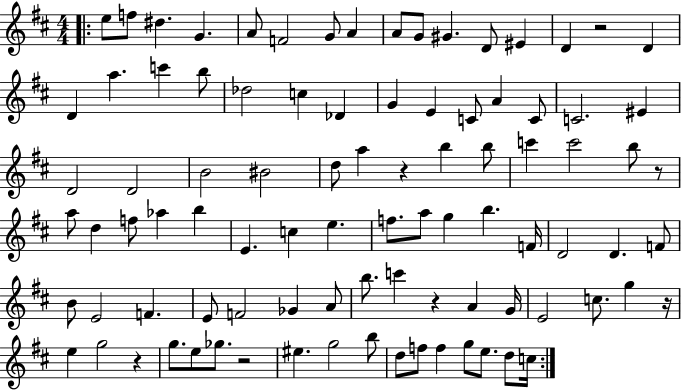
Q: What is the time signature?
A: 4/4